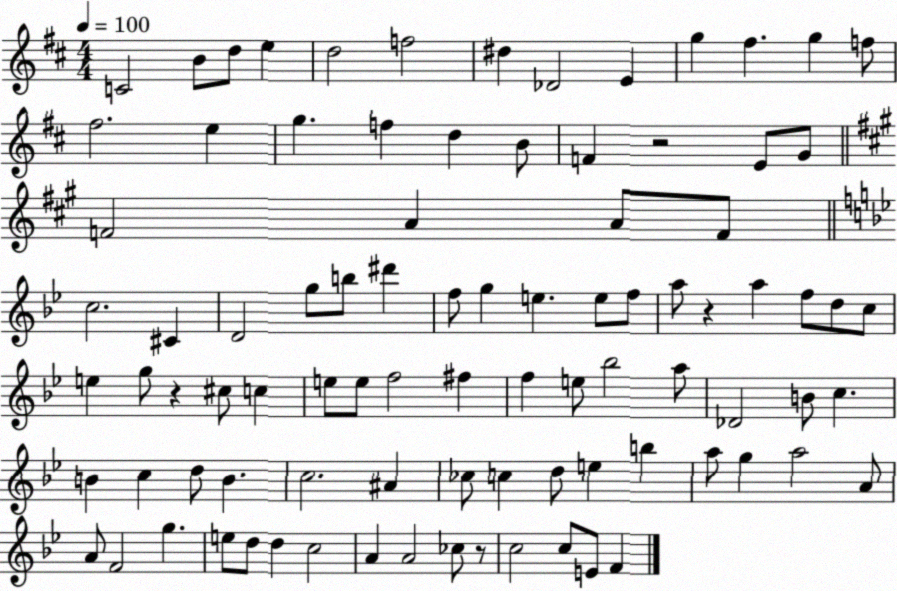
X:1
T:
M:4/4
L:1/8
Q:1/4=100
K:D
=C4 B d e2 | d4 =f4 | ^d2 _D4 E2 | g2 f3 g2 =f |
f6 e2 | g3 =f2 d2 B | =F2 z4 E G ||
K:A
=F4 A2 A =F ||
K:Gm
c6 ^C2 | D4 g =b ^d'2 | f g2 =e3 =e f | a z2 a2 f d c |
=e2 g z2 ^c =c2 | =e =e f4 ^f2 | f2 =e b4 a | _D4 =B c3 |
=B2 c2 d =B3 | c6 ^A2 | _c =c2 d =e2 =b2 | a g2 a4 A |
A F4 g3 | =e d d2 c4 | A2 A4 _c z | c4 c =E F2 |]